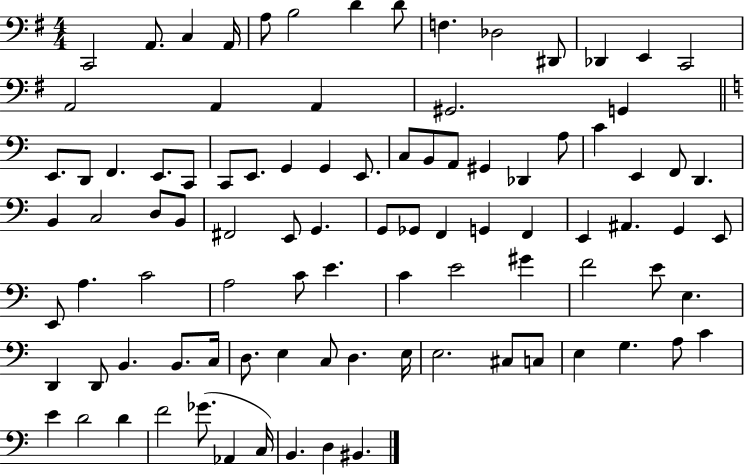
X:1
T:
M:4/4
L:1/8
K:G clef=bass
C,,4 A,,3/2 C,2 A,,/2 | A, B,4 D2 D | =F,3 _D,4 ^D,, | _D,,2 E,,2 C,,4 |
A,,4 A,,2 A,,2 | ^G,,6 =G,,2 ||
K:C clef=bass
E,,3/2 D,, F,,3 E,,3/2 C,, | C,, E,,3/2 G,,2 G,,2 E,,3/2 | C, B,, A,, ^G,,2 _D,,2 A, | C2 E,,2 F,, D,,3 |
B,,2 C,4 D, B,, | ^F,,4 E,, G,,3 | G,, _G,, F,,2 =G,,2 F,,2 | E,,2 ^A,,3 G,,2 E,, |
E,, A,3 C4 | A,4 C E3 | C2 E4 ^G2 | F4 E E,3 |
D,,2 D,, B,,3 B,,3/2 C,/2 | D,3/2 E,2 C, D,3 E,/2 | E,6 ^C, =C, | E,2 G,3 A, C2 |
E2 D4 D2 | F4 (_G3/2 _A,,2 C,/2) | B,,3 D,2 ^B,,3 |]